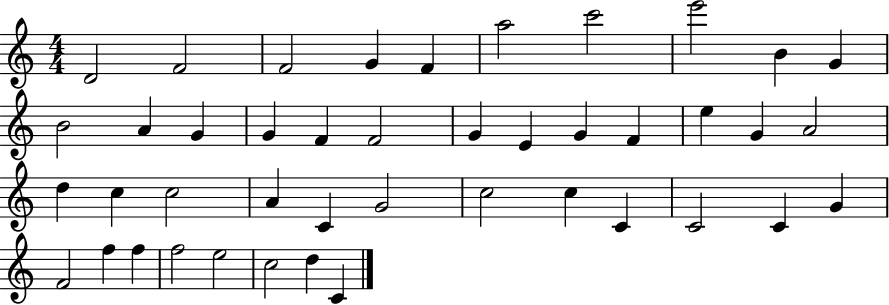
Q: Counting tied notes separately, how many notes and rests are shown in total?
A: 43